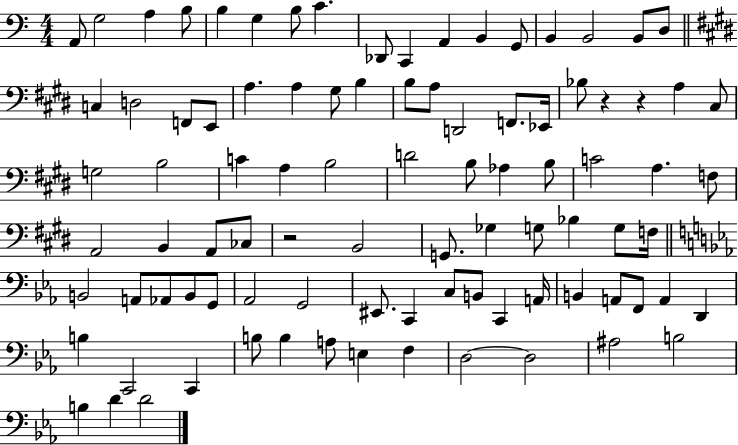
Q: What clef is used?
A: bass